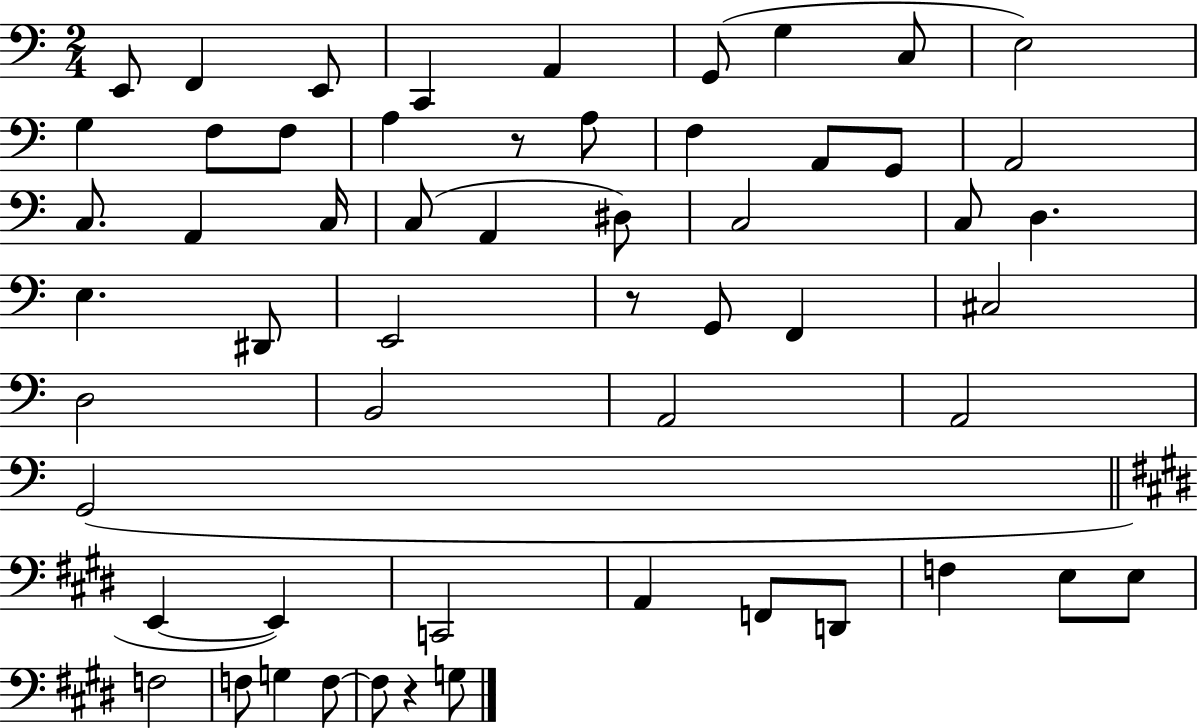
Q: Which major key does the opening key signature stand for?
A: C major